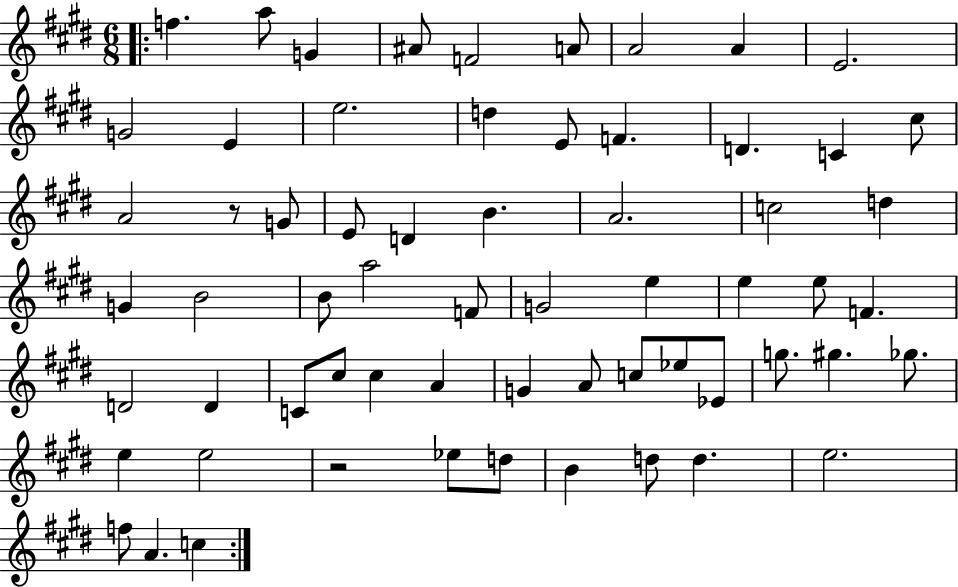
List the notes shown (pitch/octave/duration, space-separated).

F5/q. A5/e G4/q A#4/e F4/h A4/e A4/h A4/q E4/h. G4/h E4/q E5/h. D5/q E4/e F4/q. D4/q. C4/q C#5/e A4/h R/e G4/e E4/e D4/q B4/q. A4/h. C5/h D5/q G4/q B4/h B4/e A5/h F4/e G4/h E5/q E5/q E5/e F4/q. D4/h D4/q C4/e C#5/e C#5/q A4/q G4/q A4/e C5/e Eb5/e Eb4/e G5/e. G#5/q. Gb5/e. E5/q E5/h R/h Eb5/e D5/e B4/q D5/e D5/q. E5/h. F5/e A4/q. C5/q